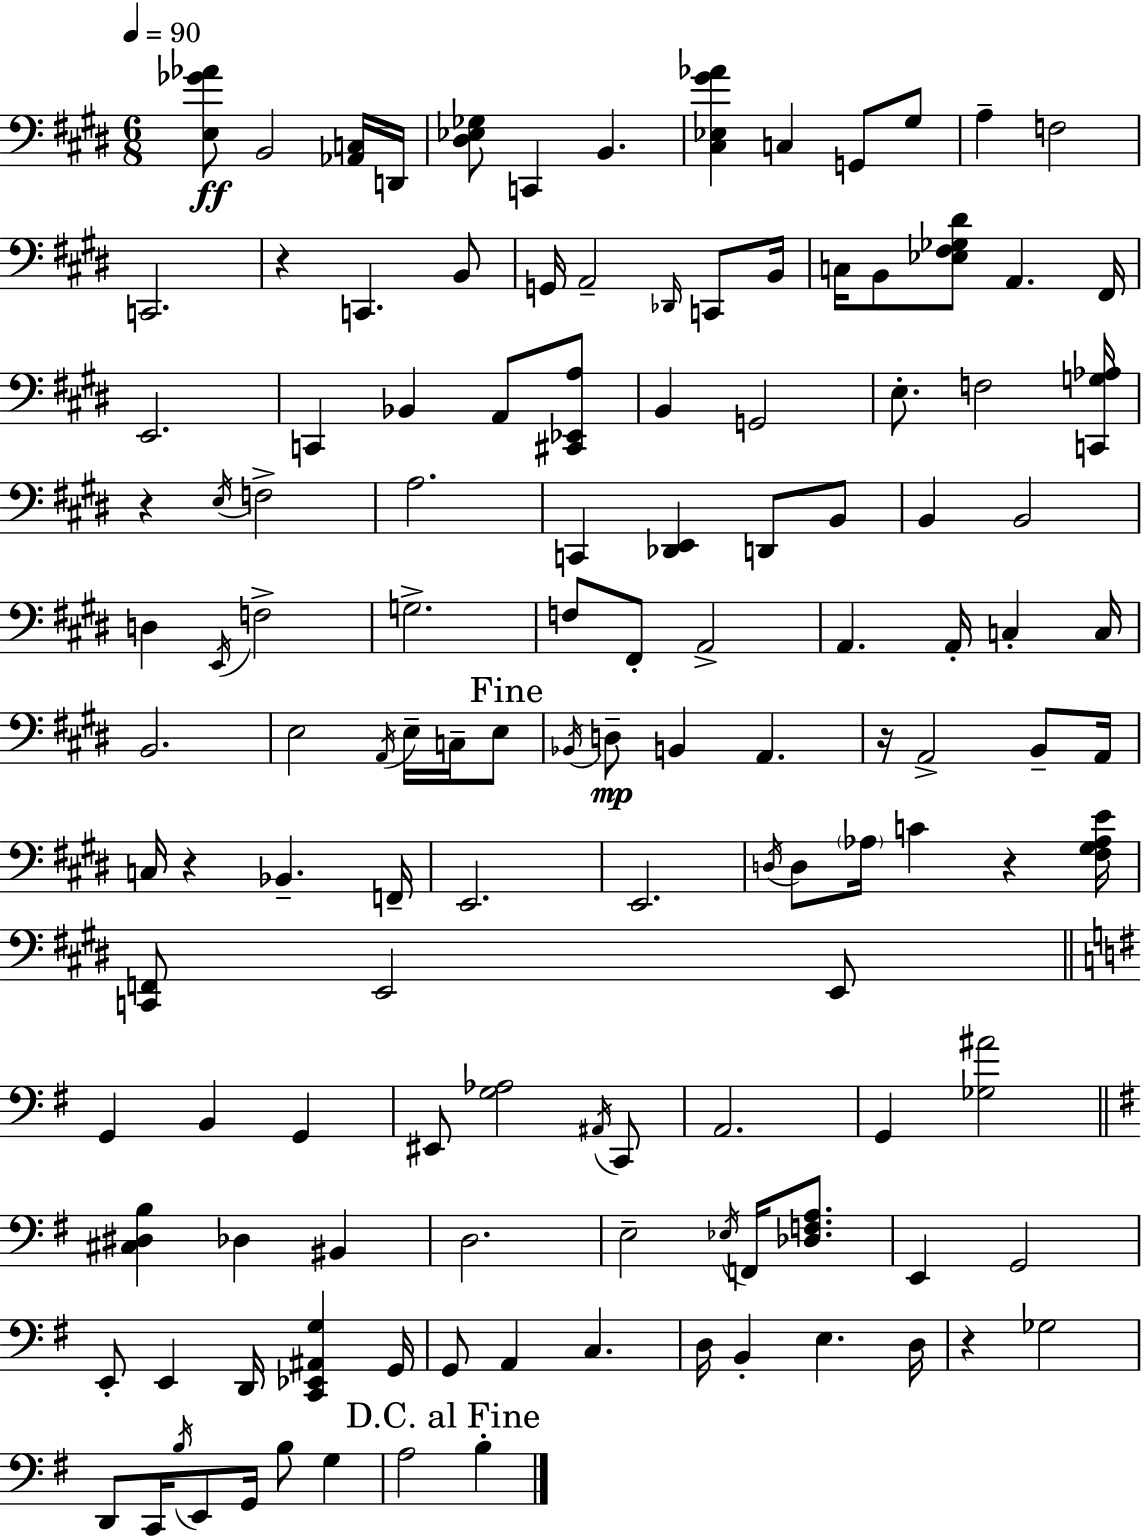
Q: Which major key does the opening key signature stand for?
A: E major